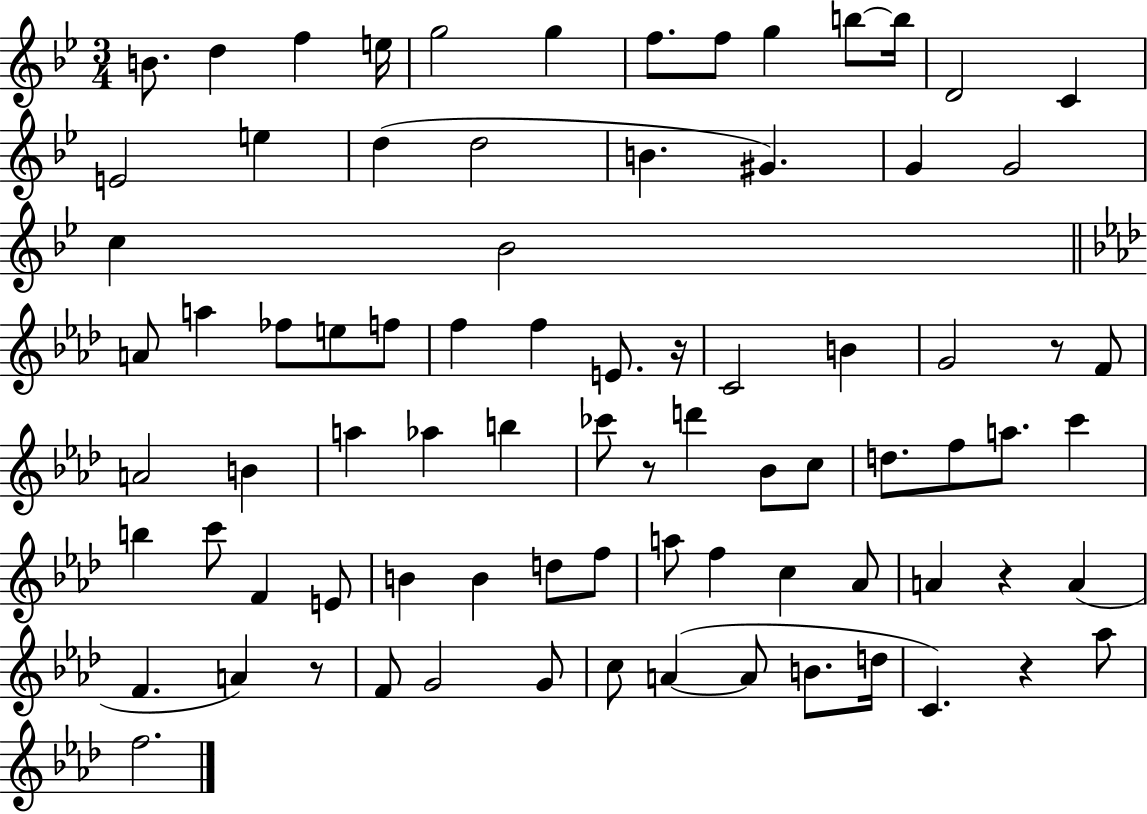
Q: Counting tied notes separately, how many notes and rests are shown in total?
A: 81